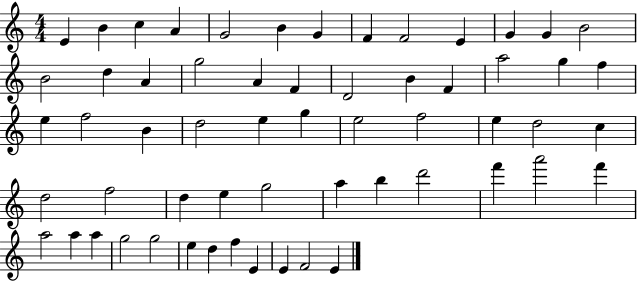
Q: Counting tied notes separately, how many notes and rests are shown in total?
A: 59